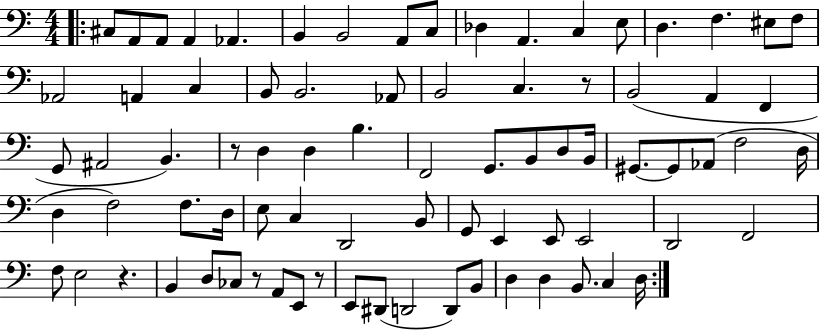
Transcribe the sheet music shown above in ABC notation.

X:1
T:
M:4/4
L:1/8
K:C clef=bass
|: ^C, A,, A,, A,,2 _A,,3 | B,,2 B,,4 A,, C, | _D,2 A,,3 C,2 E, | D,3 F,3 ^E, F, |
_A,,4 =A,,2 C,2 | B,, B,,6 _A,, | B,,4 C,3 z | (B,,4 A,,2 F,,2 |
G,, ^A,,4 B,,3) | z D,2 D,2 B,3 | F,,4 G,,3/2 B,, D, B,,/2 | ^G,,3/2- ^G,, (_A,, F,4 D,/2 |
D,2 F,4) F,3/2 D,/2 | E, C,2 D,,4 B,, | G,, E,,2 E,, E,,4 | D,,4 F,,4 |
F, E,4 z3 | B,,2 D, _C, z A,, E,, z | E,, (^D,, =D,,4 =D,,) B,, | D,2 D,2 B,,3/2 C,2 D,/2 :|